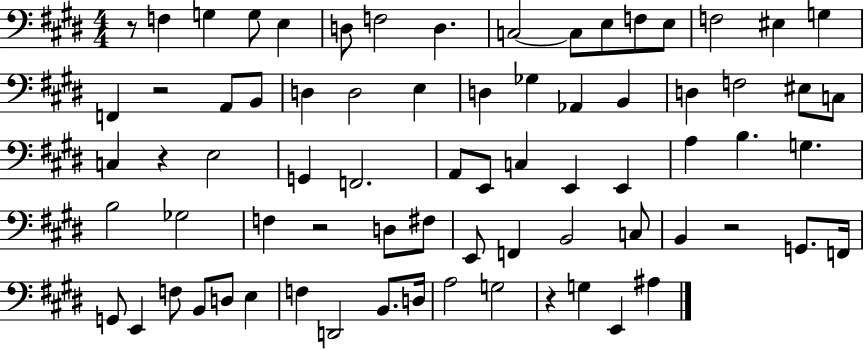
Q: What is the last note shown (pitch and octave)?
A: A#3